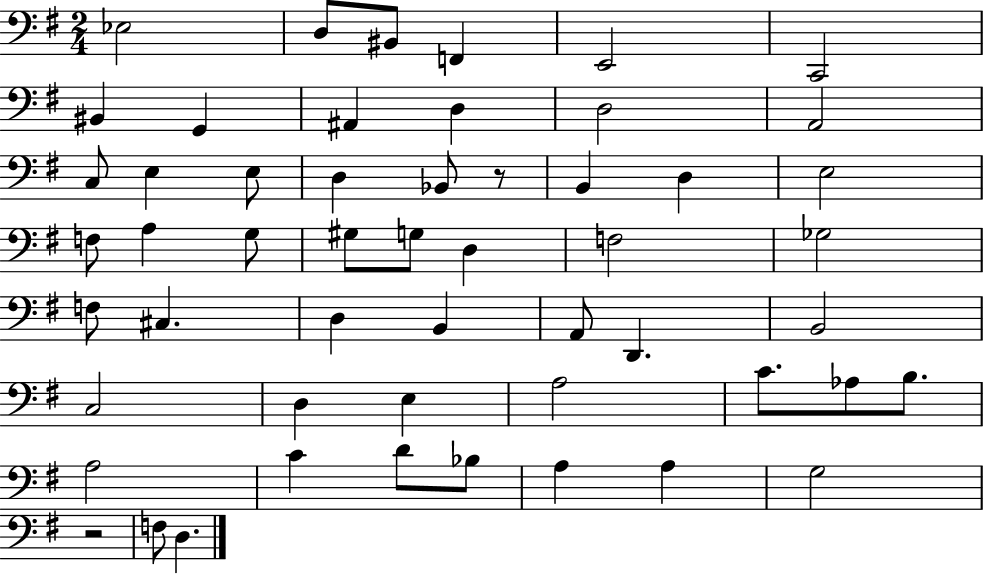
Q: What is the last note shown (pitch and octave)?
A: D3